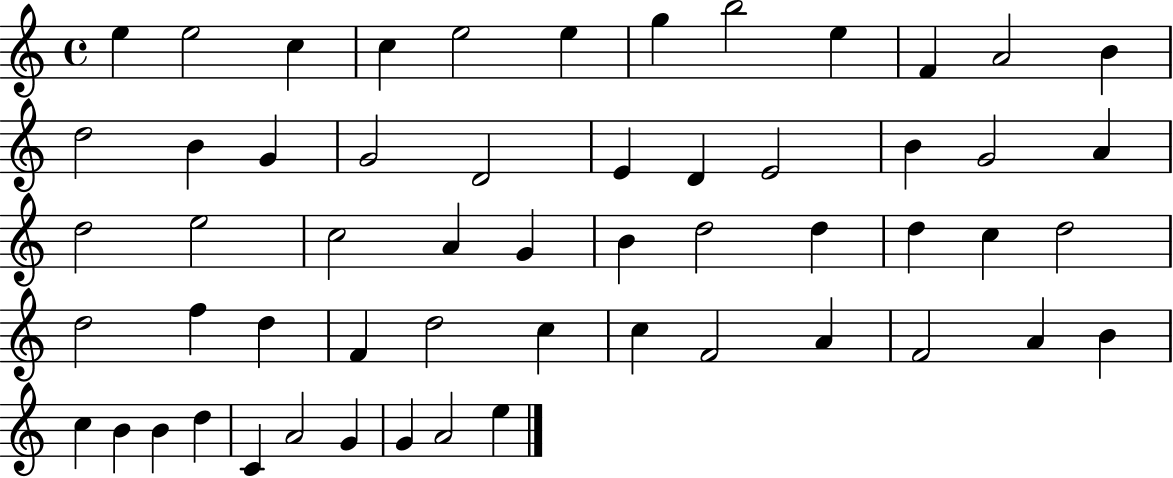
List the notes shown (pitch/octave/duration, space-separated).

E5/q E5/h C5/q C5/q E5/h E5/q G5/q B5/h E5/q F4/q A4/h B4/q D5/h B4/q G4/q G4/h D4/h E4/q D4/q E4/h B4/q G4/h A4/q D5/h E5/h C5/h A4/q G4/q B4/q D5/h D5/q D5/q C5/q D5/h D5/h F5/q D5/q F4/q D5/h C5/q C5/q F4/h A4/q F4/h A4/q B4/q C5/q B4/q B4/q D5/q C4/q A4/h G4/q G4/q A4/h E5/q